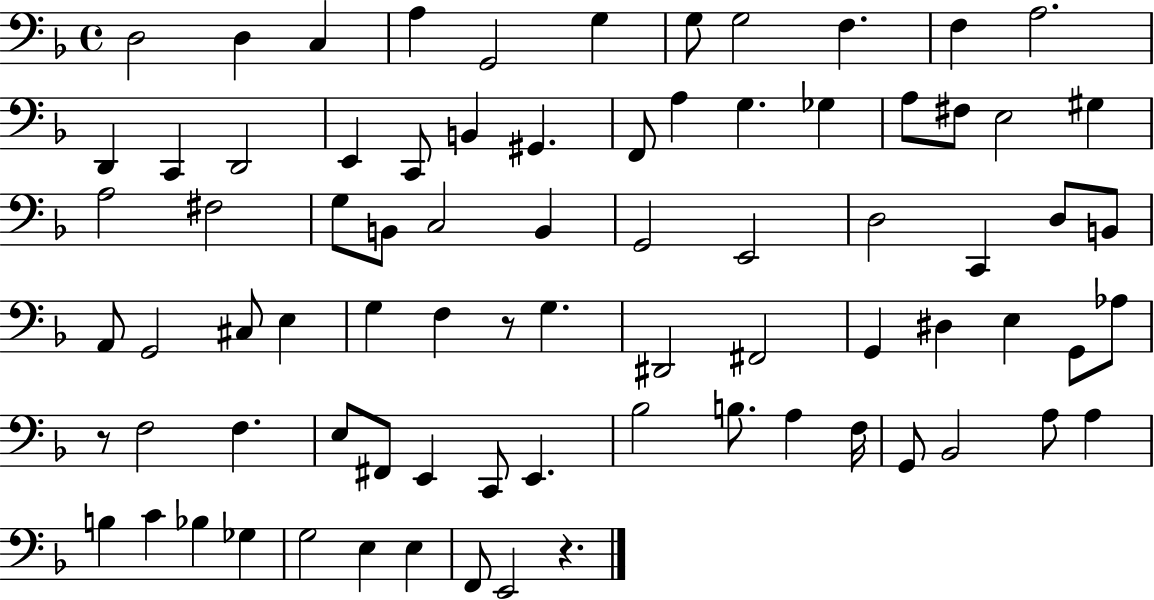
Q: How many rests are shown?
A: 3